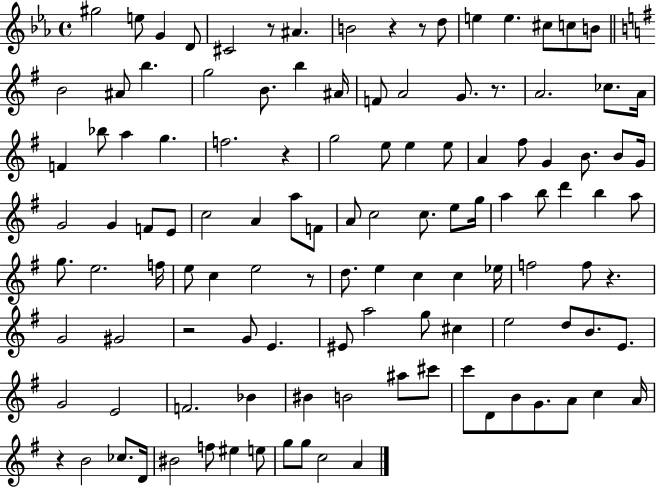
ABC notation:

X:1
T:
M:C
L:1/8
K:Eb
^g4 =e =G2 D | ^C4 z ^A3 | =B4 z2 z d | =e2 =e3 ^c =c =B ||
K:G
B4 ^A b3 | g4 B3/2 b2 ^A/2 | =F A4 G3/2 z3/2 | A6 _c3/2 A/2 |
=F2 _b a2 g3 | =f6 z2 | g4 e e2 e | A2 f G2 B3/2 B G/2 |
G4 G2 =F E | c4 A2 a =F | A c4 c3/2 e g/2 | a2 b d'2 b2 a |
g3/2 e6 =f/2 | e c2 e4 z | d3/2 e2 c2 c2 _e/2 | =f4 =f z3 |
G4 ^G4 | z4 G E3 | ^E a4 g ^c2 | e4 d B3/2 E3/2 |
G4 E4 | =F6 _B2 | ^B2 =B4 ^a ^c' | c' D B G3/2 A c2 A/2 |
z2 B4 _c3/2 D/2 | ^B4 =f ^e2 =e | g g c4 A2 |]